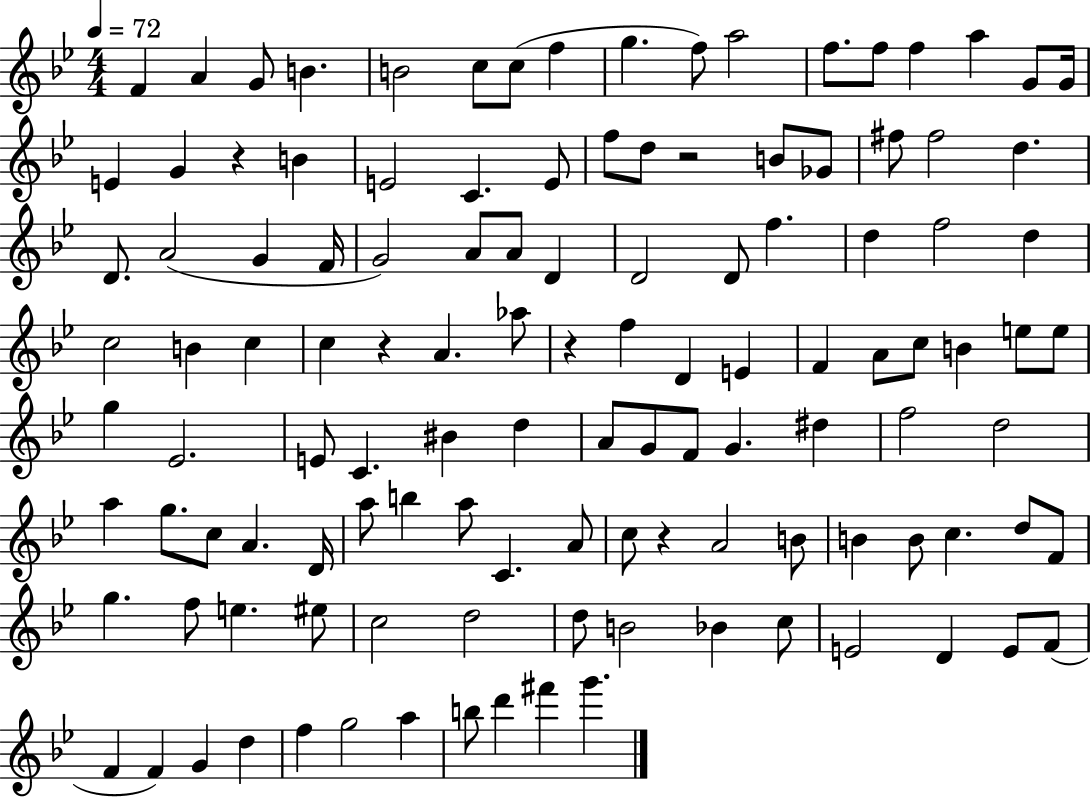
{
  \clef treble
  \numericTimeSignature
  \time 4/4
  \key bes \major
  \tempo 4 = 72
  f'4 a'4 g'8 b'4. | b'2 c''8 c''8( f''4 | g''4. f''8) a''2 | f''8. f''8 f''4 a''4 g'8 g'16 | \break e'4 g'4 r4 b'4 | e'2 c'4. e'8 | f''8 d''8 r2 b'8 ges'8 | fis''8 fis''2 d''4. | \break d'8. a'2( g'4 f'16 | g'2) a'8 a'8 d'4 | d'2 d'8 f''4. | d''4 f''2 d''4 | \break c''2 b'4 c''4 | c''4 r4 a'4. aes''8 | r4 f''4 d'4 e'4 | f'4 a'8 c''8 b'4 e''8 e''8 | \break g''4 ees'2. | e'8 c'4. bis'4 d''4 | a'8 g'8 f'8 g'4. dis''4 | f''2 d''2 | \break a''4 g''8. c''8 a'4. d'16 | a''8 b''4 a''8 c'4. a'8 | c''8 r4 a'2 b'8 | b'4 b'8 c''4. d''8 f'8 | \break g''4. f''8 e''4. eis''8 | c''2 d''2 | d''8 b'2 bes'4 c''8 | e'2 d'4 e'8 f'8( | \break f'4 f'4) g'4 d''4 | f''4 g''2 a''4 | b''8 d'''4 fis'''4 g'''4. | \bar "|."
}